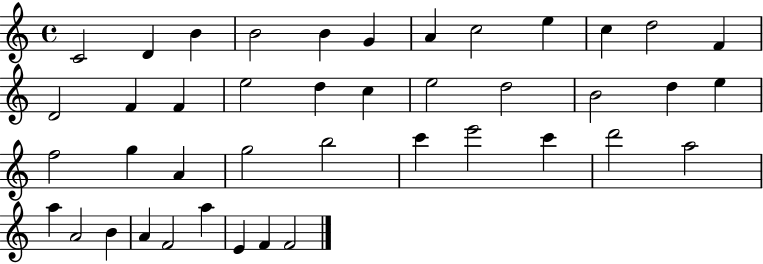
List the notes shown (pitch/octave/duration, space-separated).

C4/h D4/q B4/q B4/h B4/q G4/q A4/q C5/h E5/q C5/q D5/h F4/q D4/h F4/q F4/q E5/h D5/q C5/q E5/h D5/h B4/h D5/q E5/q F5/h G5/q A4/q G5/h B5/h C6/q E6/h C6/q D6/h A5/h A5/q A4/h B4/q A4/q F4/h A5/q E4/q F4/q F4/h